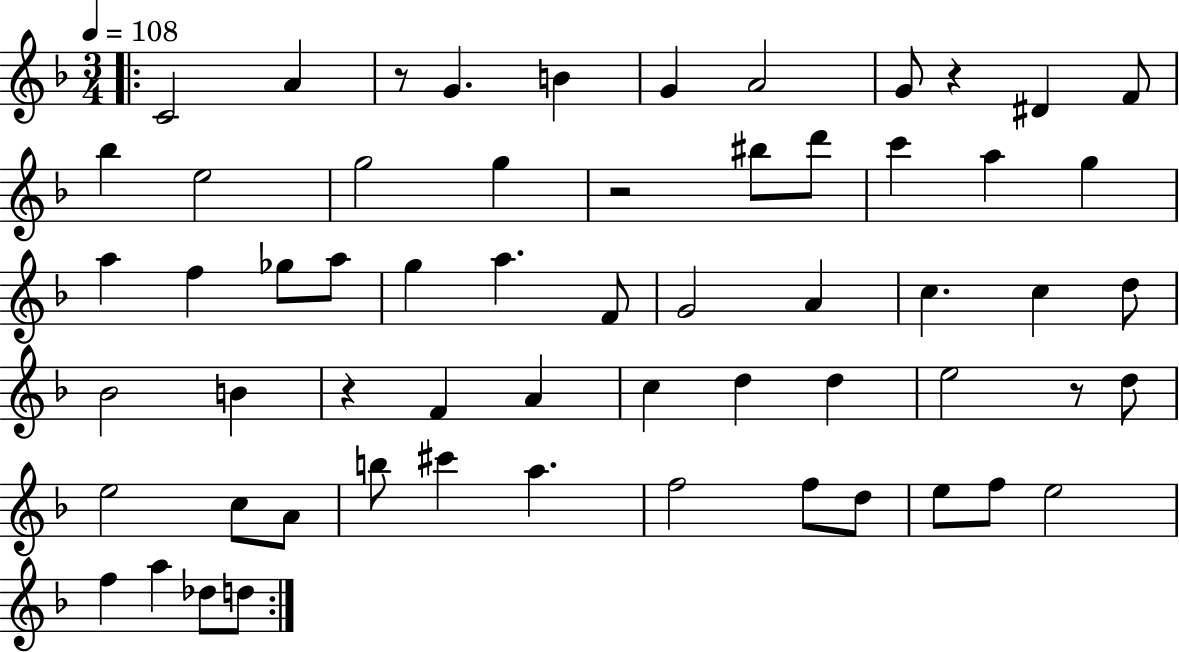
{
  \clef treble
  \numericTimeSignature
  \time 3/4
  \key f \major
  \tempo 4 = 108
  \repeat volta 2 { \bar ".|:" c'2 a'4 | r8 g'4. b'4 | g'4 a'2 | g'8 r4 dis'4 f'8 | \break bes''4 e''2 | g''2 g''4 | r2 bis''8 d'''8 | c'''4 a''4 g''4 | \break a''4 f''4 ges''8 a''8 | g''4 a''4. f'8 | g'2 a'4 | c''4. c''4 d''8 | \break bes'2 b'4 | r4 f'4 a'4 | c''4 d''4 d''4 | e''2 r8 d''8 | \break e''2 c''8 a'8 | b''8 cis'''4 a''4. | f''2 f''8 d''8 | e''8 f''8 e''2 | \break f''4 a''4 des''8 d''8 | }
}